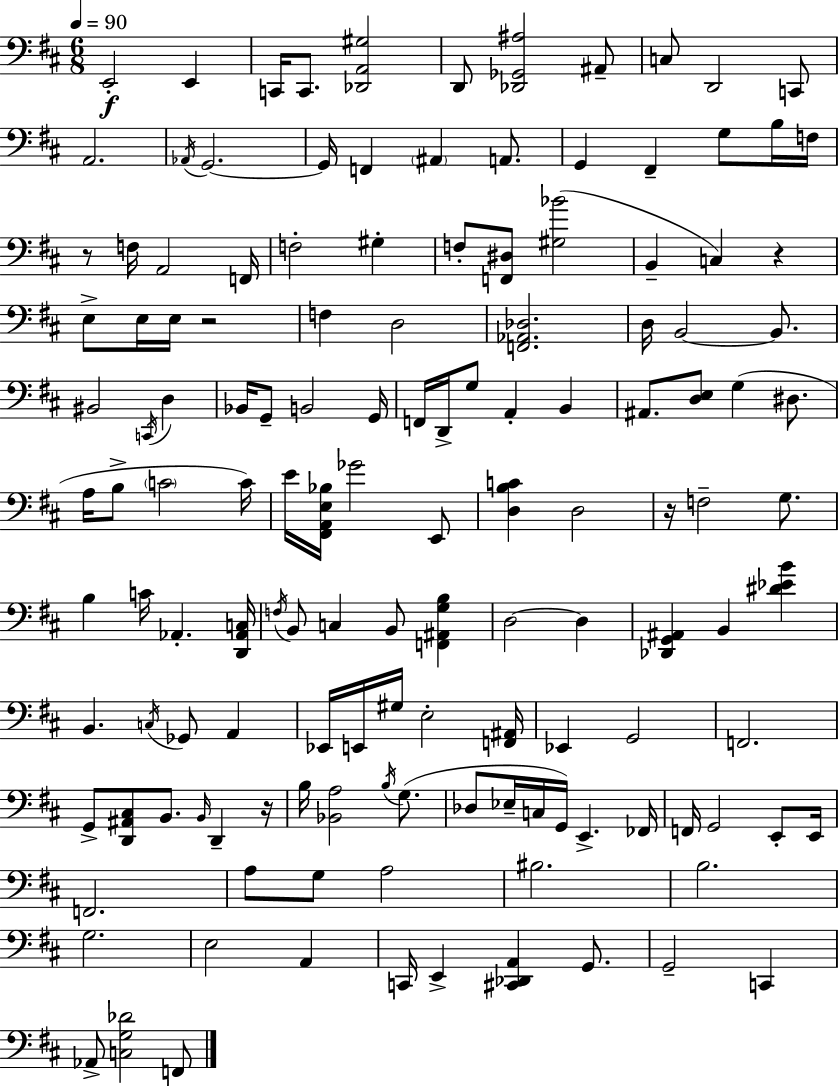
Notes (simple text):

E2/h E2/q C2/s C2/e. [Db2,A2,G#3]/h D2/e [Db2,Gb2,A#3]/h A#2/e C3/e D2/h C2/e A2/h. {Ab2/s} G2/h. G2/s F2/q A#2/q A2/e. G2/q F#2/q G3/e B3/s F3/s R/e F3/s A2/h F2/s F3/h G#3/q F3/e [F2,D#3]/e [G#3,Bb4]/h B2/q C3/q R/q E3/e E3/s E3/s R/h F3/q D3/h [F2,Ab2,Db3]/h. D3/s B2/h B2/e. B#2/h {C2/s} D3/q Bb2/s G2/e B2/h G2/s F2/s D2/s G3/e A2/q B2/q A#2/e. [D3,E3]/e G3/q D#3/e. A3/s B3/e C4/h C4/s E4/s [F#2,A2,E3,Bb3]/s Gb4/h E2/e [D3,B3,C4]/q D3/h R/s F3/h G3/e. B3/q C4/s Ab2/q. [D2,Ab2,C3]/s {F3/s} B2/e C3/q B2/e [F2,A#2,G3,B3]/q D3/h D3/q [Db2,G2,A#2]/q B2/q [D#4,Eb4,B4]/q B2/q. {C3/s} Gb2/e A2/q Eb2/s E2/s G#3/s E3/h [F2,A#2]/s Eb2/q G2/h F2/h. G2/e [D2,A#2,C#3]/e B2/e. {B2/s} D2/q R/s B3/s [Bb2,A3]/h {B3/s} G3/e. Db3/e Eb3/s C3/s G2/s E2/q. Fb2/s F2/s G2/h E2/e E2/s F2/h. A3/e G3/e A3/h B#3/h. B3/h. G3/h. E3/h A2/q C2/s E2/q [C#2,Db2,A2]/q G2/e. G2/h C2/q Ab2/e [C3,G3,Db4]/h F2/e